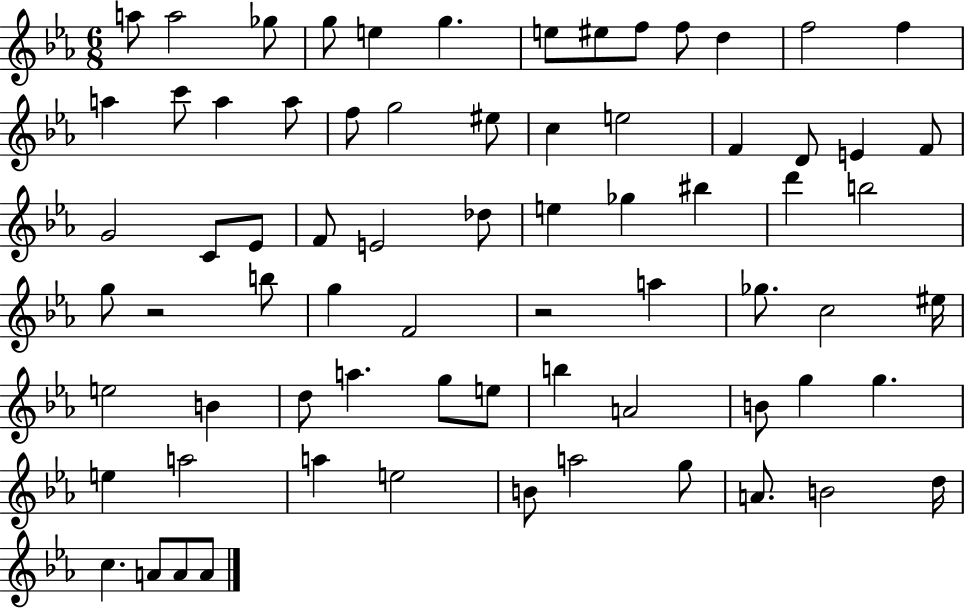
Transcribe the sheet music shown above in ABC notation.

X:1
T:
M:6/8
L:1/8
K:Eb
=a =a4 _g | g =e2 g3 | =e ^e f f d2 | f4 f2 |
=a2 c' =a2 =a | f g4 ^e | c2 =e4 | F2 D =E2 F |
G4 C E | F =E4 _d | =e2 _g2 ^b2 | d'2 =b4 |
g z4 =b | g2 F4 | z4 =a2 | _g3/2 c4 ^e/2 |
=e4 =B2 | d =a3 g =e | =b2 =A4 | =B g2 g3 |
=e2 =a4 | =a2 =e4 | =B =a4 g | =A3/2 =B4 d/2 |
c3 =A =A =A |]